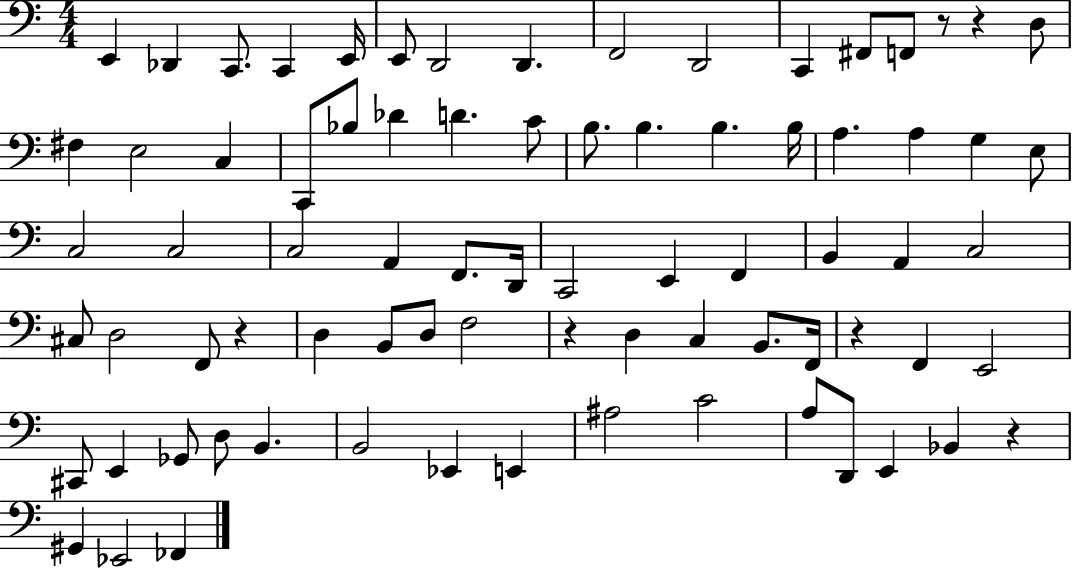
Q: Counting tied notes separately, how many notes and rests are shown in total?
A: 78